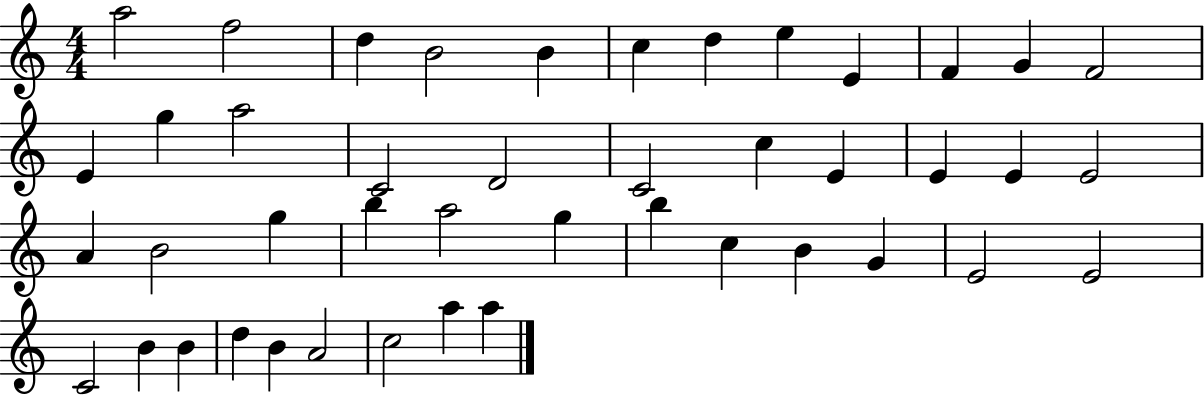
{
  \clef treble
  \numericTimeSignature
  \time 4/4
  \key c \major
  a''2 f''2 | d''4 b'2 b'4 | c''4 d''4 e''4 e'4 | f'4 g'4 f'2 | \break e'4 g''4 a''2 | c'2 d'2 | c'2 c''4 e'4 | e'4 e'4 e'2 | \break a'4 b'2 g''4 | b''4 a''2 g''4 | b''4 c''4 b'4 g'4 | e'2 e'2 | \break c'2 b'4 b'4 | d''4 b'4 a'2 | c''2 a''4 a''4 | \bar "|."
}